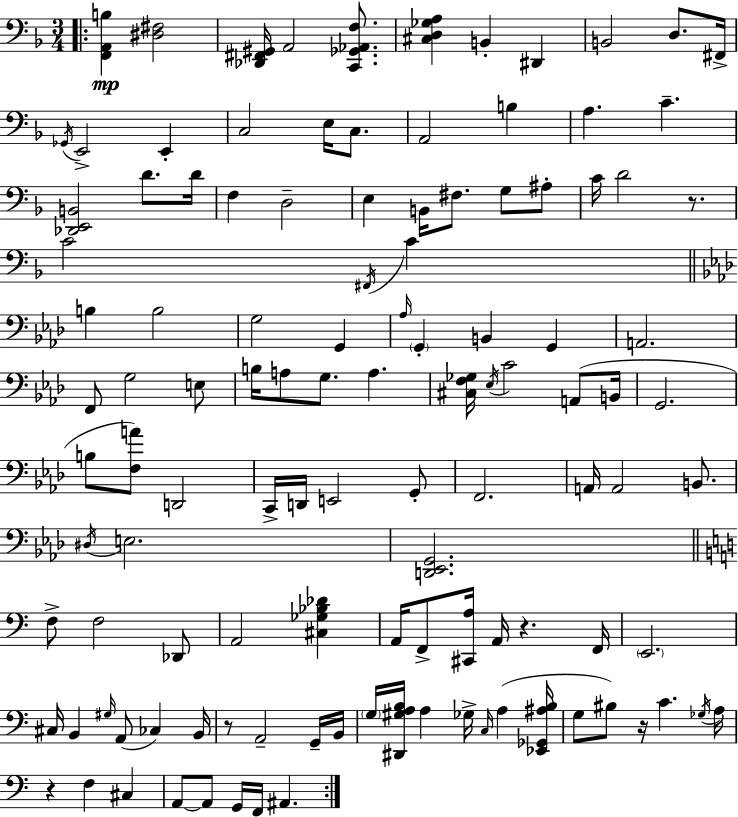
{
  \clef bass
  \numericTimeSignature
  \time 3/4
  \key d \minor
  \repeat volta 2 { \bar ".|:" <f, a, b>4\mp <dis fis>2 | <des, fis, gis,>16 a,2 <c, ges, aes, f>8. | <cis d ges a>4 b,4-. dis,4 | b,2 d8. fis,16-> | \break \acciaccatura { ges,16 } e,2-> e,4-. | c2 e16 c8. | a,2 b4 | a4. c'4.-- | \break <des, e, b,>2 d'8. d'16 | f4 d2-- | e4 b,16 fis8. g8 ais8-. | c'16 d'2 r8. | \break c'2 \acciaccatura { fis,16 } c'4 | \bar "||" \break \key aes \major b4 b2 | g2 g,4 | \grace { aes16 } \parenthesize g,4-. b,4 g,4 | a,2. | \break f,8 g2 e8 | b16 a8 g8. a4. | <cis f ges>16 \acciaccatura { ees16 } c'2 a,8( b,16 | g,2. | \break b8 <f a'>8) d,2 | c,16-> d,16 e,2 g,8-. | f,2. | a,16 a,2 b,8. | \break \acciaccatura { dis16 } e2. | <d, ees, g,>2. | \bar "||" \break \key a \minor f8-> f2 des,8 | a,2 <cis ges bes des'>4 | a,16 f,8-> <cis, a>16 a,16 r4. f,16 | \parenthesize e,2. | \break cis16 b,4 \grace { gis16 }( a,8 ces4) b,16 | r8 a,2-- g,16-- b,16 | \parenthesize g16 <dis, gis a b>16 a4 ges16-> \grace { c16 }( a4 <ees, ges, ais b>16 | g8 bis8) r16 c'4. \acciaccatura { ges16 } a16 | \break r4 f4 cis4 | a,8~ a,8 g,16 f,16 ais,4. | }
}